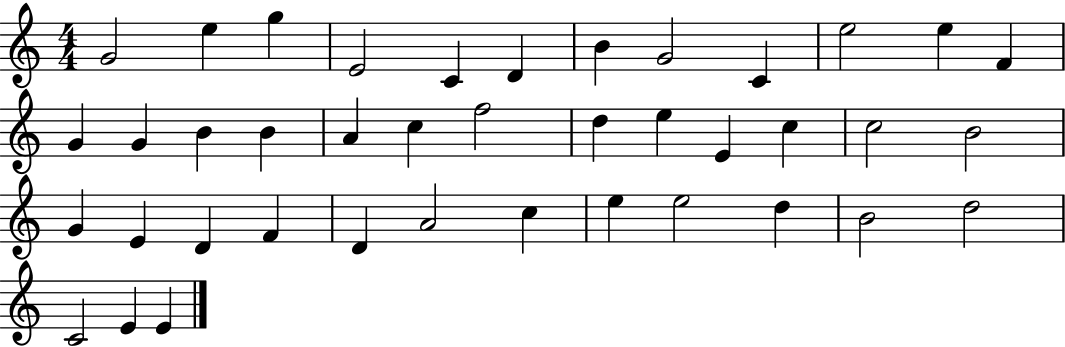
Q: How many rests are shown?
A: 0